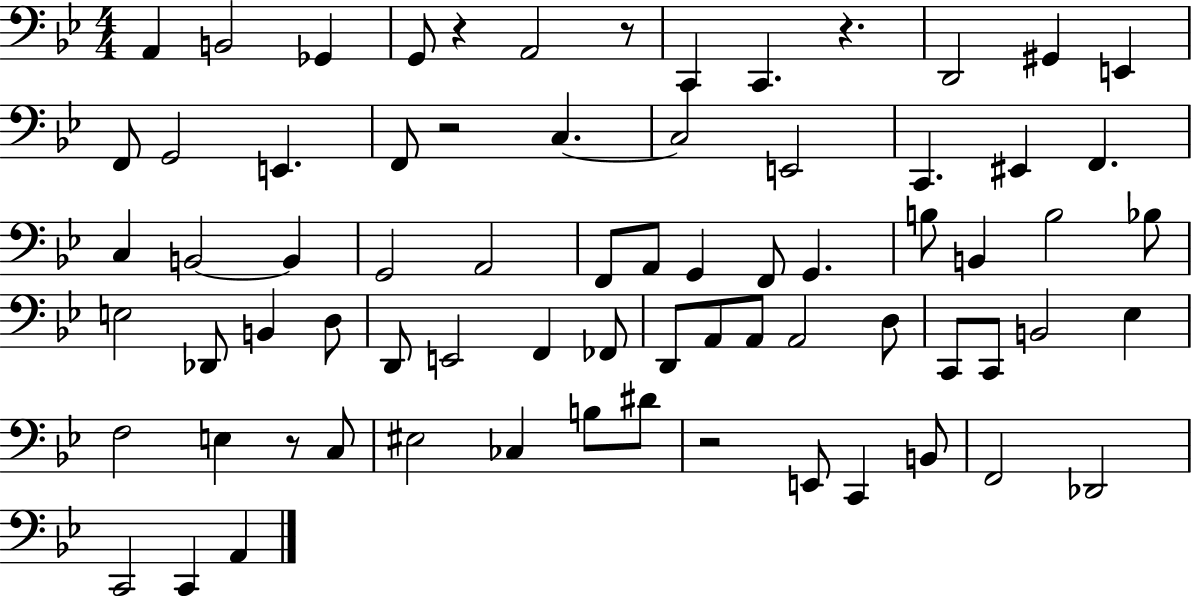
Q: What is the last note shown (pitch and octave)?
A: A2